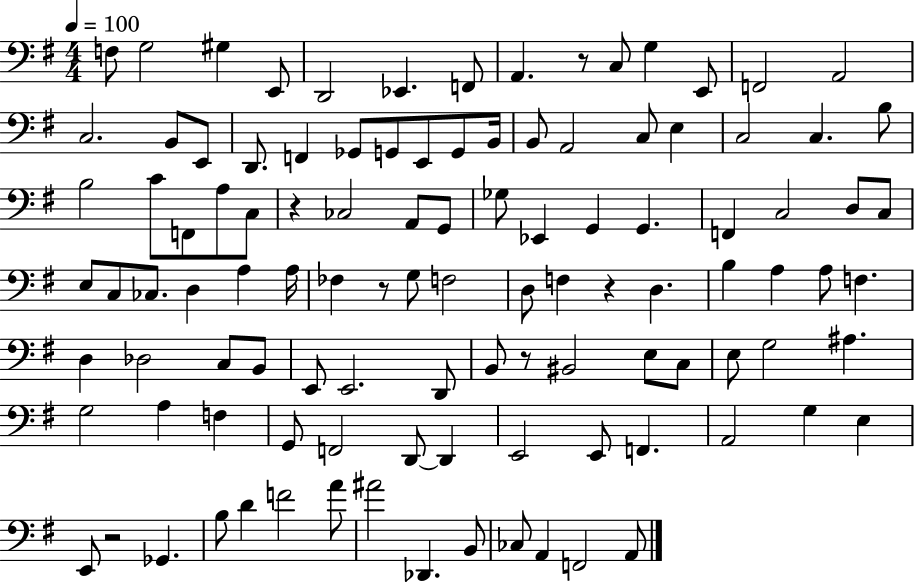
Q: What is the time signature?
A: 4/4